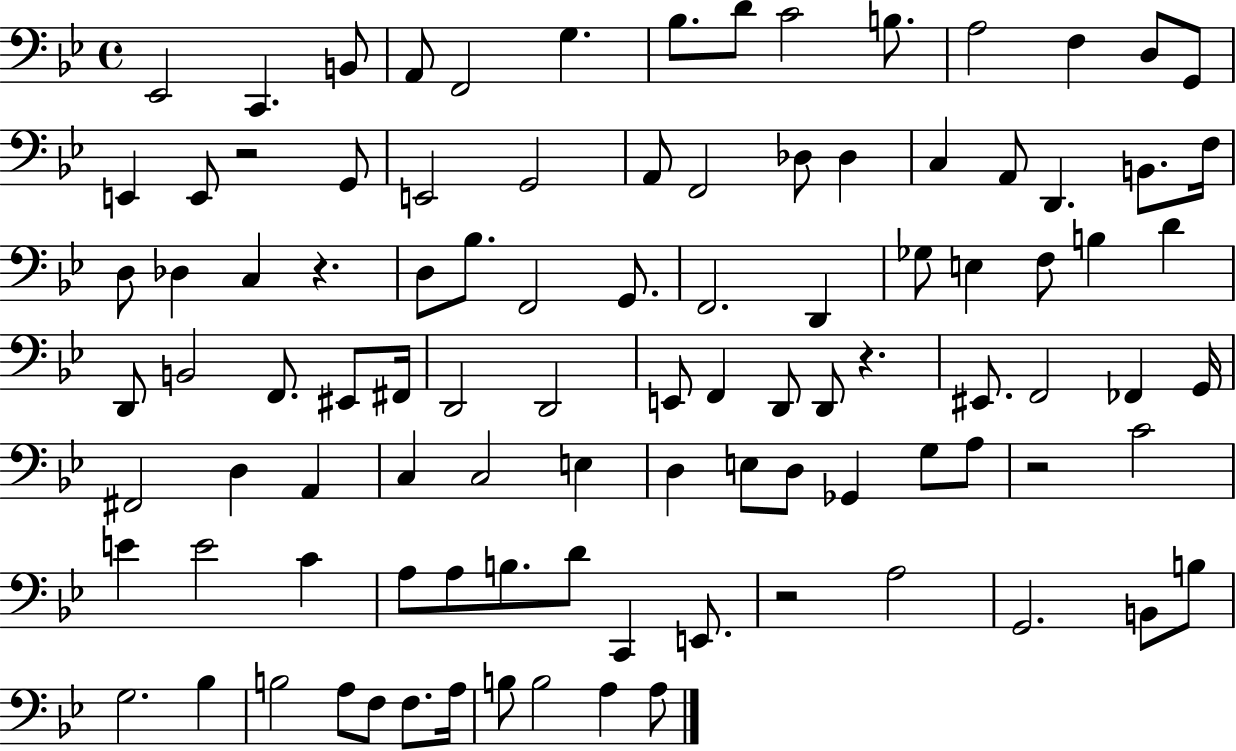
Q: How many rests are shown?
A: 5